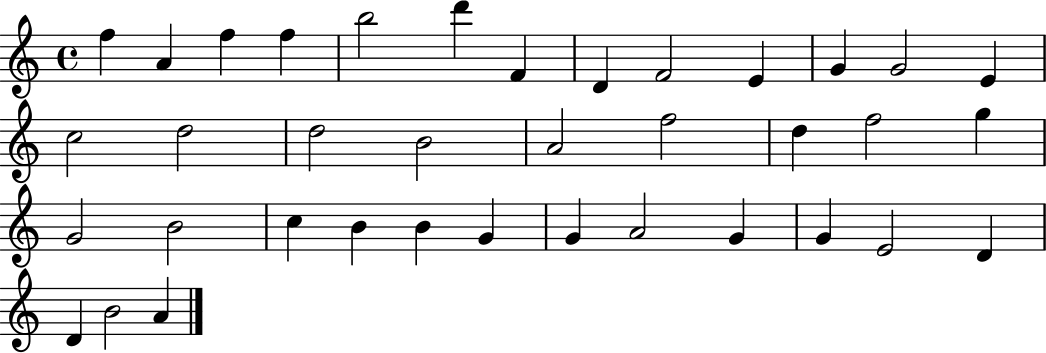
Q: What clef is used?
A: treble